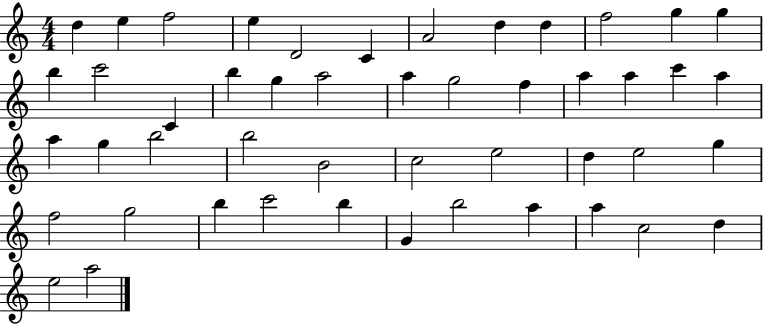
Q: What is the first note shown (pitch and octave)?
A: D5